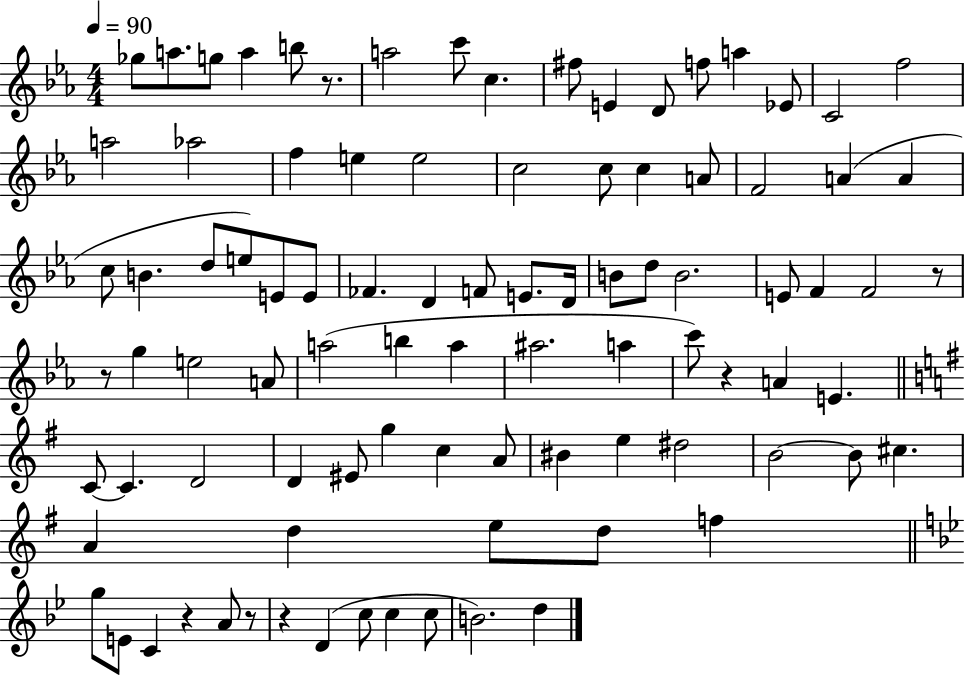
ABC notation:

X:1
T:
M:4/4
L:1/8
Q:1/4=90
K:Eb
_g =a3/2 =g =a2 =b z3/2 | =a4 c' c3 | ^f =E2 D =f =a2 _E | C4 f4 |
=a4 _a4 | f2 =e2 =e4 | c4 c c2 =A | F4 (=A2 =A2 |
c =B3 d =e) =E =E | _F3 D2 =F =E3/2 D/2 | =B d =B6 | =E F2 F4 z |
z g2 =e4 =A | (=a4 =b2 =a2 | ^a6 =a2 | c') z2 =A2 =E3 ||
K:G
C- C3 D4 | D2 ^E g2 c2 A | ^B2 e2 ^d4 | B4- B ^c3 |
A2 d2 e d =f2 ||
K:Bb
g =E C2 z2 A z | z2 (D2 c c2 c | =B6) d2 |]